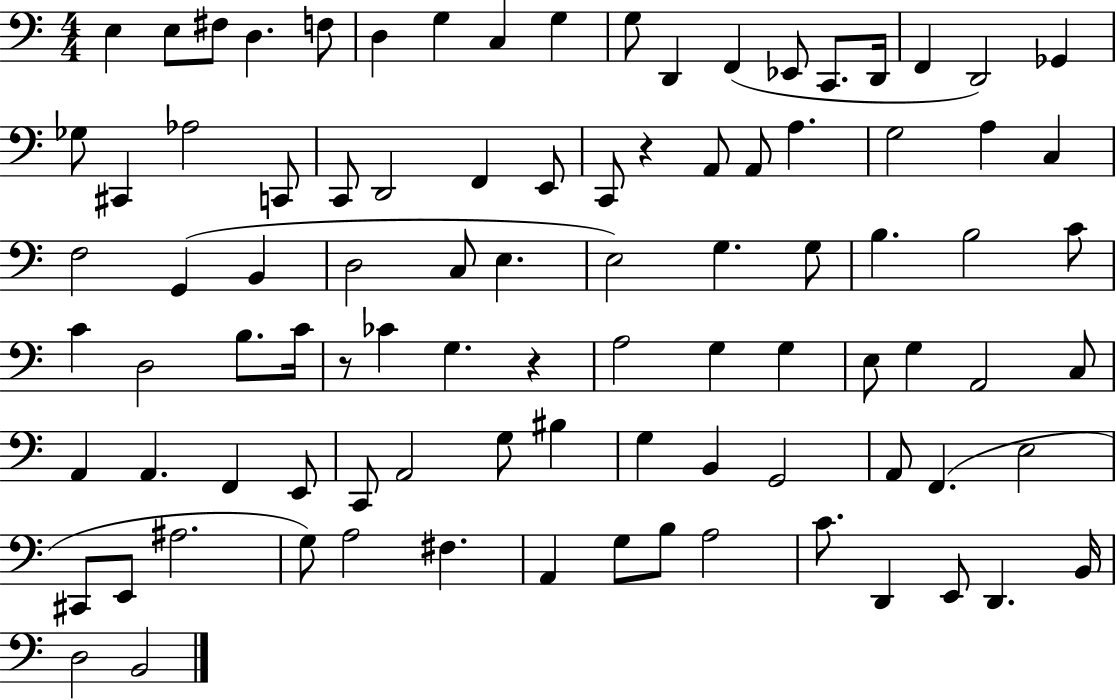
X:1
T:
M:4/4
L:1/8
K:C clef=bass
E,2 E, ^F, D,3 =F, | D,2 G,2 C,2 G,2 | G, D,,2 (F,,2 _E,, C,,3/2 D,,/2 | F,,2 D,,4) _G,,2 |
_G, ^C,,2 _A,4 =C,, | C,, D,,4 F,,2 E,, | C,, z2 A,, A,, A,3 | G,4 A,2 C,2 |
F,4 (G,,2 B,,2 | D,4 C, E,3 | E,4) G,3 G, | B,3 B,4 C |
C2 D,4 B,3/2 C/2 | z _C2 G,3 z2 | A,4 G,2 G,2 | E, G,2 A,,4 C, |
A,,2 A,,3 F,,2 E,, | C,, A,,4 G, ^B,2 | G,2 B,,2 G,,4 | A,, (F,,3 E,4 |
^C,, E,, ^A,6 | G,) A,4 ^F,3 | A,,2 G, B, A,4 | C3/2 D,,2 E,, D,,3 B,,/2 |
D,4 B,,4 |]